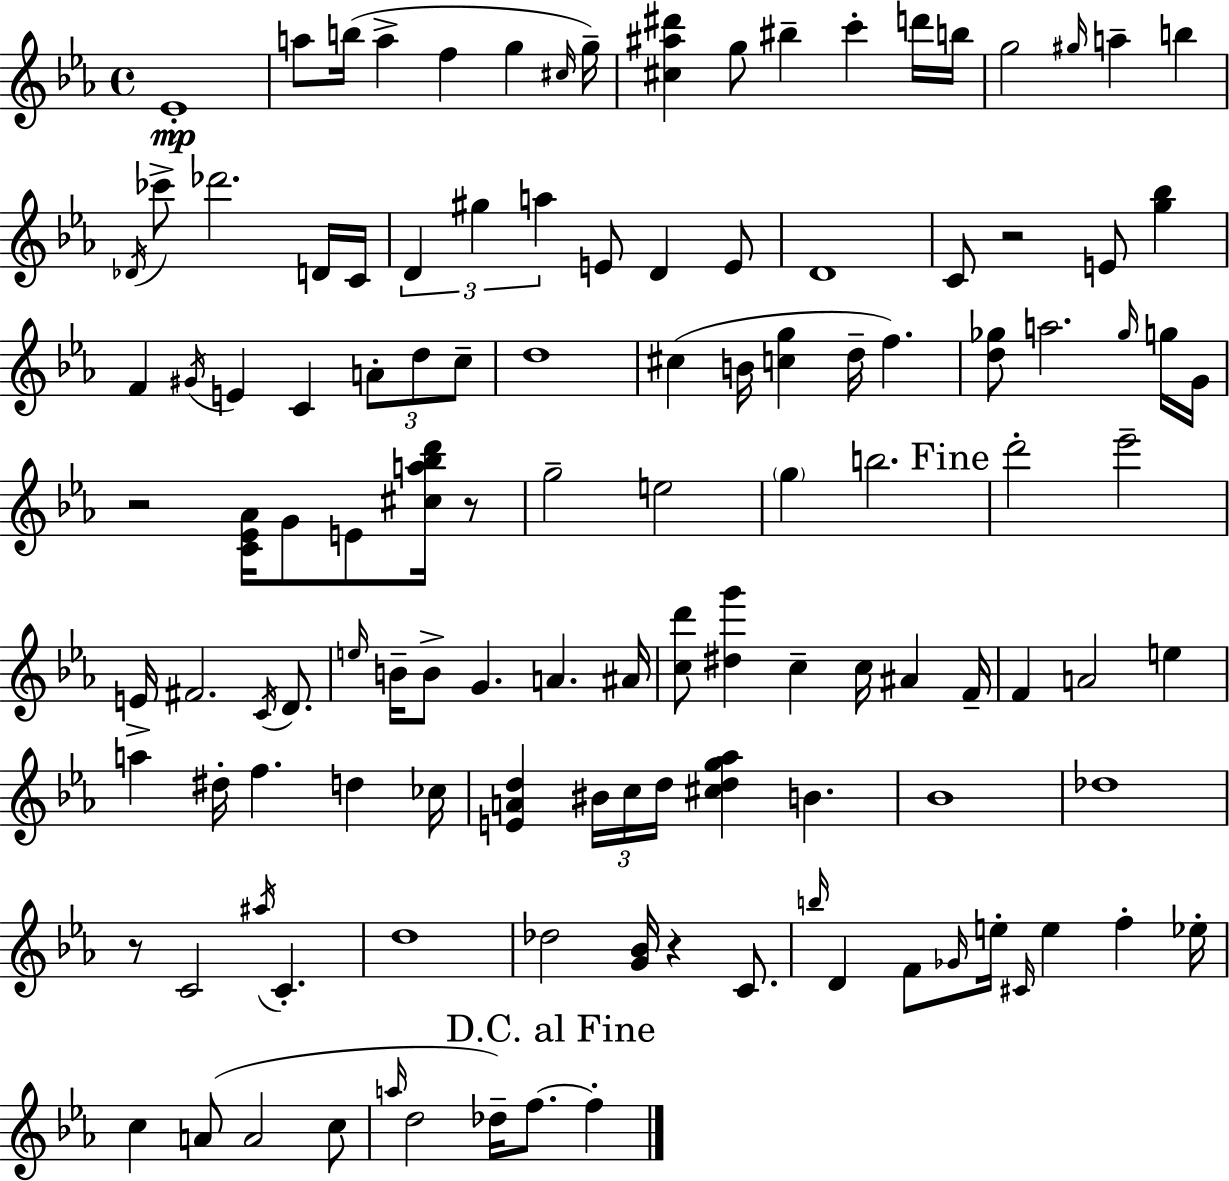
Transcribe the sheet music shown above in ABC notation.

X:1
T:
M:C
L:1/8
K:Eb
!mp!.E8 | =a (=b/2 !accent!=a2 f2 g2 {^c/2} !tenuto!g/2) | [^c^a^d']2 g !tenuto!^b2 .=c'2 =d'/2 =b/2 | g4 {^g/2} !tenuto!=a2 =b2 |
{/_D/2} !accent!_c' _d'6 =D/2 =C/2 | (3D2 ^g2 =a2 =E D2 =E | D8 | C z4 =E [gb]2 |
F2 {/^G/2} =E2 C2 (3.=A d !tenuto!c | d8 | (^c2 =B/2 [=cg]2 !tenuto!d/2 f3) | [d_g] =a6 {_g/2} =g/2 =G/2 |
z4 [CEA]/2 G =E [^c=abd']/2 z | !tenuto!g4 =e4 | g2 =b6 "^Fine"| .d'4 !tenuto!e'4 |
!accent!=E/2 ^F6 {/C/2} D3/2 | {=e/2} !tenuto!=B/2 !accent!=B G3 =A3 ^A/2 | [cd'] [^dg']2 !tenuto!c2 c/2 ^A2 !tenuto!F/2 | F2 =A4 =e2 |
=a2 .^d/2 f3 =d2 _c/2 | [=E=Ad]2 (3^B/2 c/2 d/2 [^cdg_a]2 =B3 | B8 | _d8 |
z C4 {/^a/2} .C3 | d8 | _d4 [GB]/2 z2 C3/2 | {=b/2} D2 F {_G/2} .=e/2 {^C/2} =e2 .f2 ._e/2 |
c2 (=A =A4 c | {=a/2} d4 !tenuto!_d/2) f3/2- .f2 "^D.C. al Fine"|]